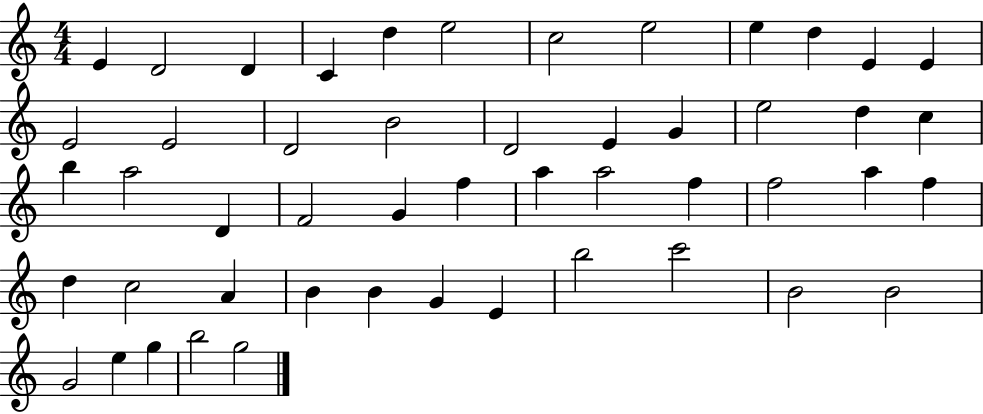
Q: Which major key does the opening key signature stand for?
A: C major